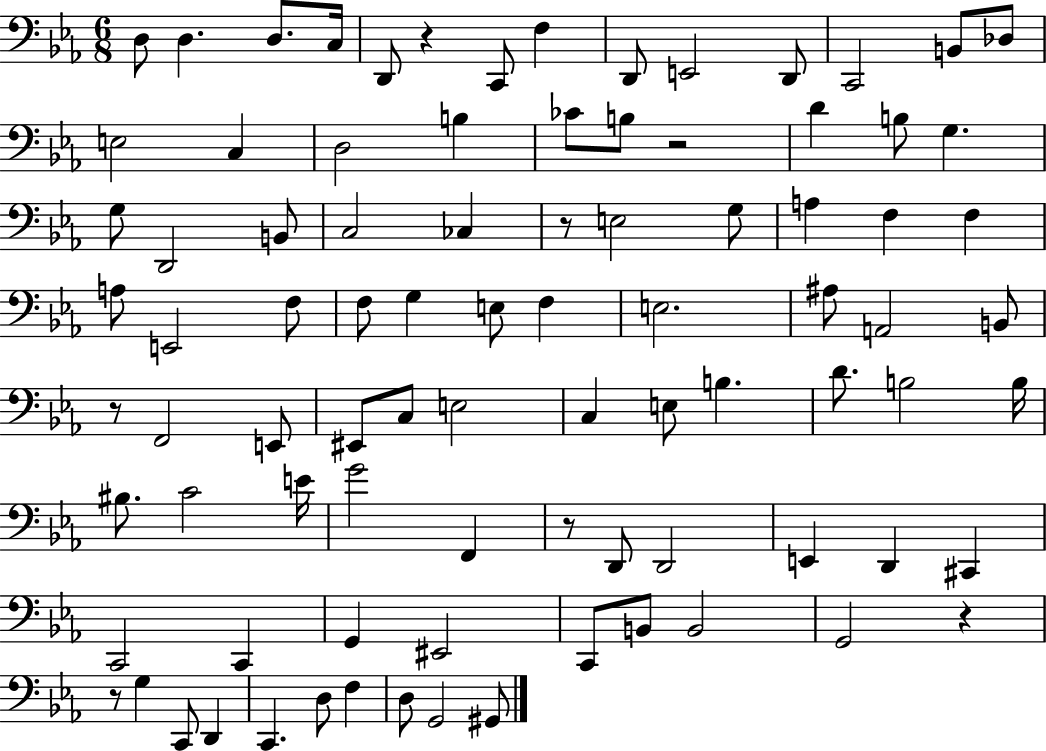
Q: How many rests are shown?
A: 7